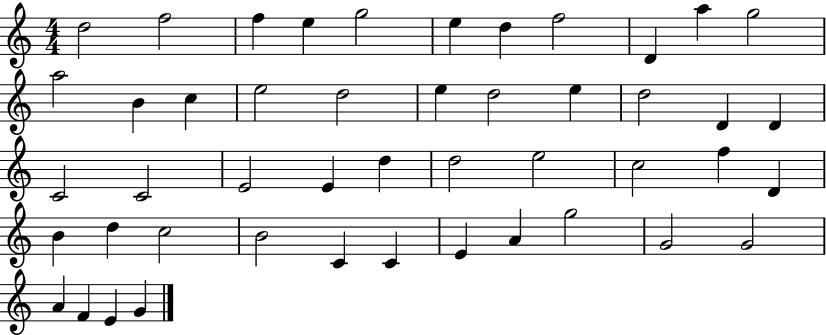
{
  \clef treble
  \numericTimeSignature
  \time 4/4
  \key c \major
  d''2 f''2 | f''4 e''4 g''2 | e''4 d''4 f''2 | d'4 a''4 g''2 | \break a''2 b'4 c''4 | e''2 d''2 | e''4 d''2 e''4 | d''2 d'4 d'4 | \break c'2 c'2 | e'2 e'4 d''4 | d''2 e''2 | c''2 f''4 d'4 | \break b'4 d''4 c''2 | b'2 c'4 c'4 | e'4 a'4 g''2 | g'2 g'2 | \break a'4 f'4 e'4 g'4 | \bar "|."
}